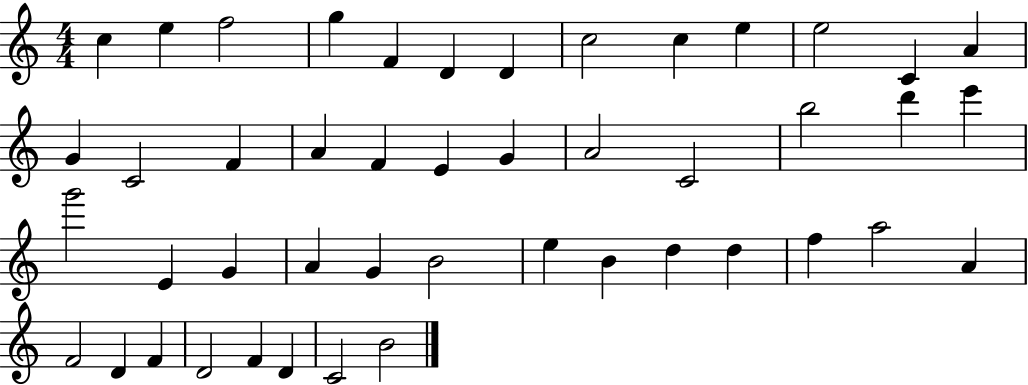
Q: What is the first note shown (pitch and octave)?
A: C5